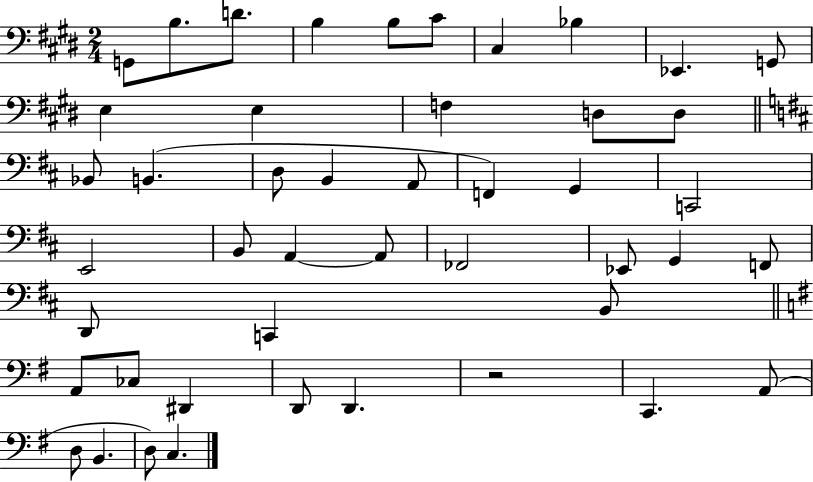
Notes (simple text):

G2/e B3/e. D4/e. B3/q B3/e C#4/e C#3/q Bb3/q Eb2/q. G2/e E3/q E3/q F3/q D3/e D3/e Bb2/e B2/q. D3/e B2/q A2/e F2/q G2/q C2/h E2/h B2/e A2/q A2/e Fb2/h Eb2/e G2/q F2/e D2/e C2/q B2/e A2/e Cb3/e D#2/q D2/e D2/q. R/h C2/q. A2/e D3/e B2/q. D3/e C3/q.